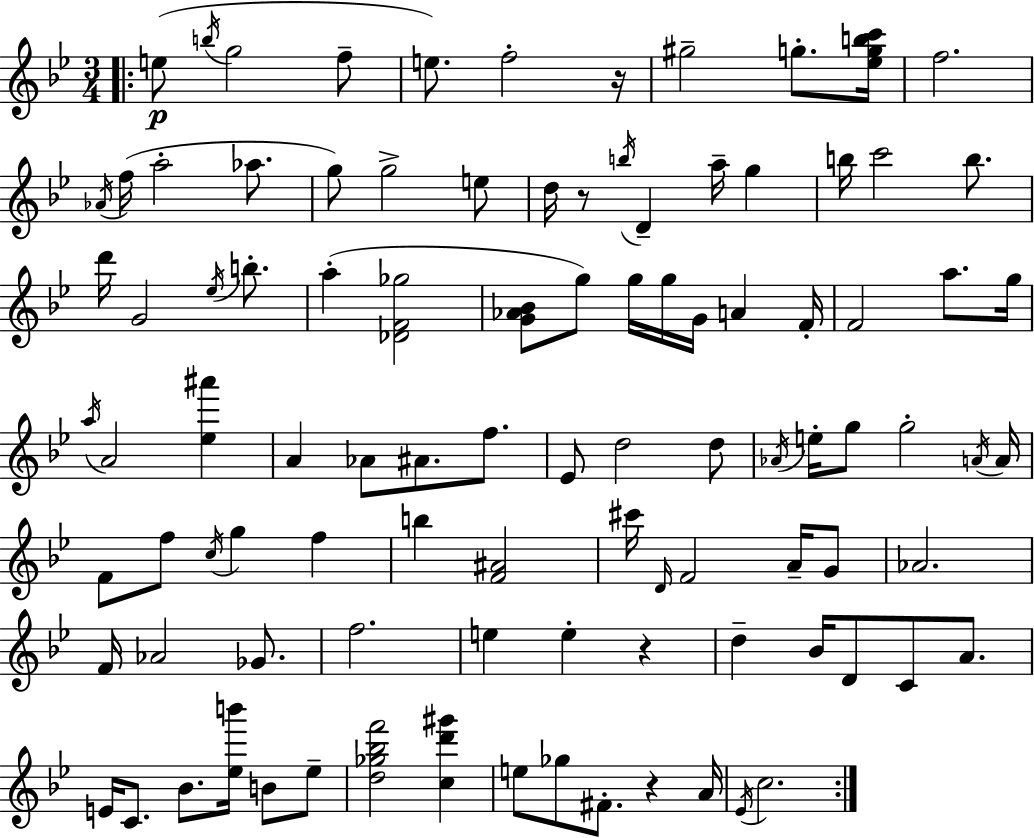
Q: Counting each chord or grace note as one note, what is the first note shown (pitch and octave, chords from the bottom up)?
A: E5